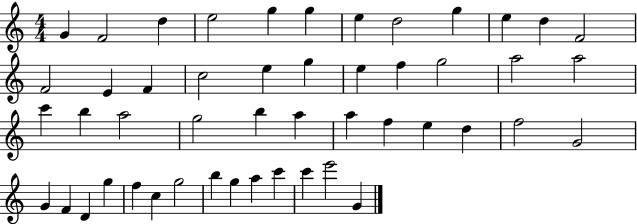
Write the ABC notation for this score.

X:1
T:
M:4/4
L:1/8
K:C
G2 F4 d2 | e4 g2 g2 | e2 d4 g2 | e2 d2 F4 |
F4 E2 F2 | c4 e2 g2 | e2 f2 g4 | a4 a4 |
c'2 b2 a4 | g4 b2 a2 | a2 f2 e2 d2 | f4 G4 |
G2 F2 D2 g2 | f2 c2 g4 | b2 g2 a2 c'2 | c'2 e'4 G2 |]